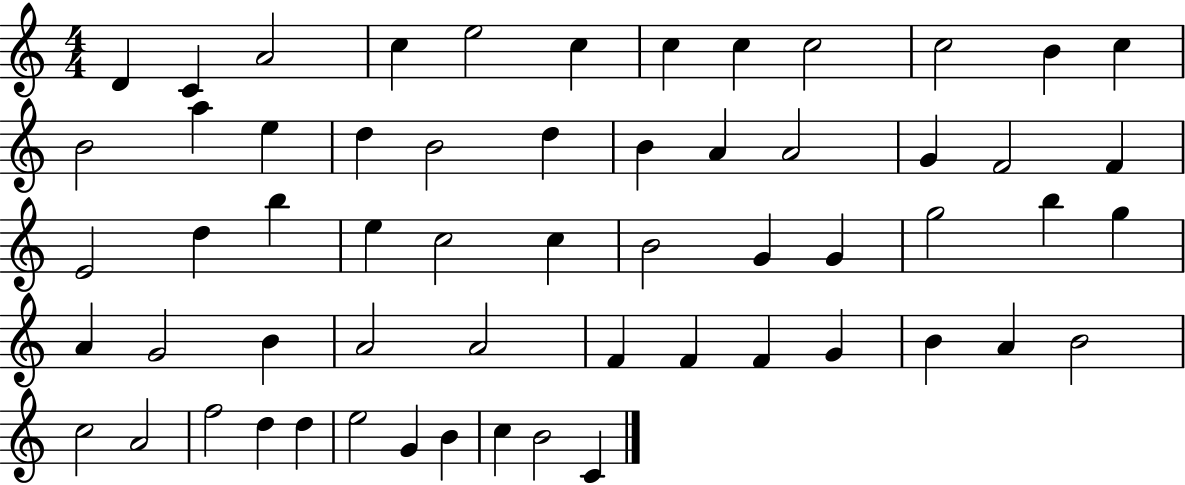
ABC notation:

X:1
T:
M:4/4
L:1/8
K:C
D2 C2 A4 | c2 e4 c2 | c2 c2 c4 | c4 B2 c2 |
B4 a2 e2 | d2 B4 d2 | B2 A2 A4 | G2 F4 F2 |
E4 d2 b2 | e2 c4 c2 | B4 G2 G2 | g4 b2 g2 |
A2 G4 B2 | A4 A4 | F2 F2 F2 G2 | B2 A2 B4 |
c4 A4 | f4 d2 d2 | e4 G2 B2 | c2 B4 C2 |]